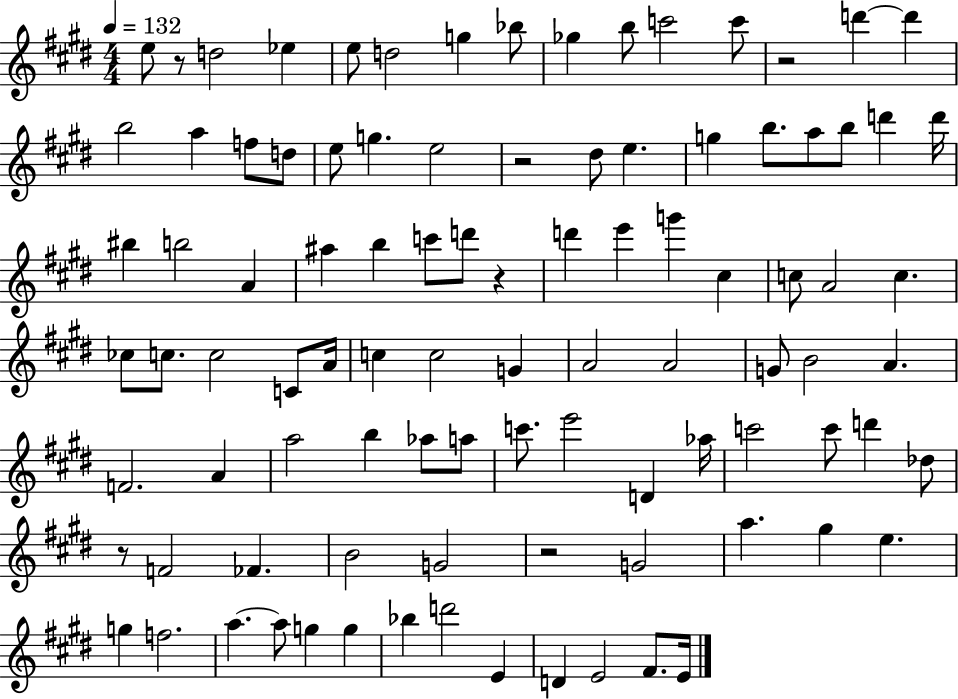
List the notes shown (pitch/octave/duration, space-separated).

E5/e R/e D5/h Eb5/q E5/e D5/h G5/q Bb5/e Gb5/q B5/e C6/h C6/e R/h D6/q D6/q B5/h A5/q F5/e D5/e E5/e G5/q. E5/h R/h D#5/e E5/q. G5/q B5/e. A5/e B5/e D6/q D6/s B#5/q B5/h A4/q A#5/q B5/q C6/e D6/e R/q D6/q E6/q G6/q C#5/q C5/e A4/h C5/q. Cb5/e C5/e. C5/h C4/e A4/s C5/q C5/h G4/q A4/h A4/h G4/e B4/h A4/q. F4/h. A4/q A5/h B5/q Ab5/e A5/e C6/e. E6/h D4/q Ab5/s C6/h C6/e D6/q Db5/e R/e F4/h Fb4/q. B4/h G4/h R/h G4/h A5/q. G#5/q E5/q. G5/q F5/h. A5/q. A5/e G5/q G5/q Bb5/q D6/h E4/q D4/q E4/h F#4/e. E4/s